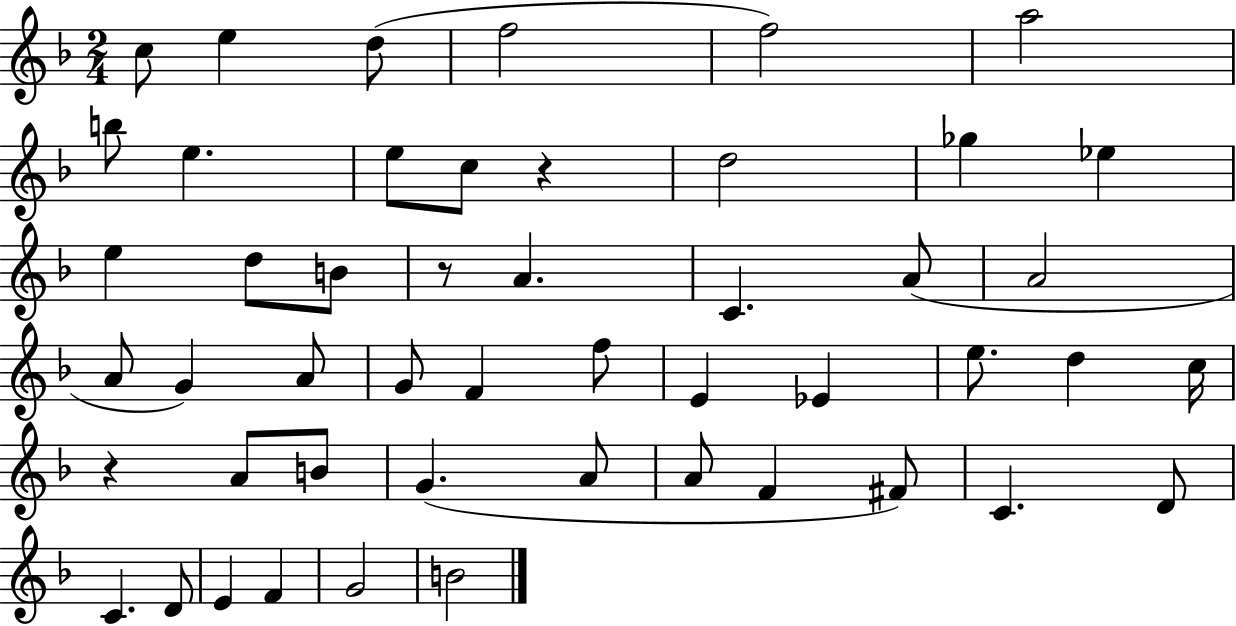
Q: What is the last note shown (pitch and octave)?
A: B4